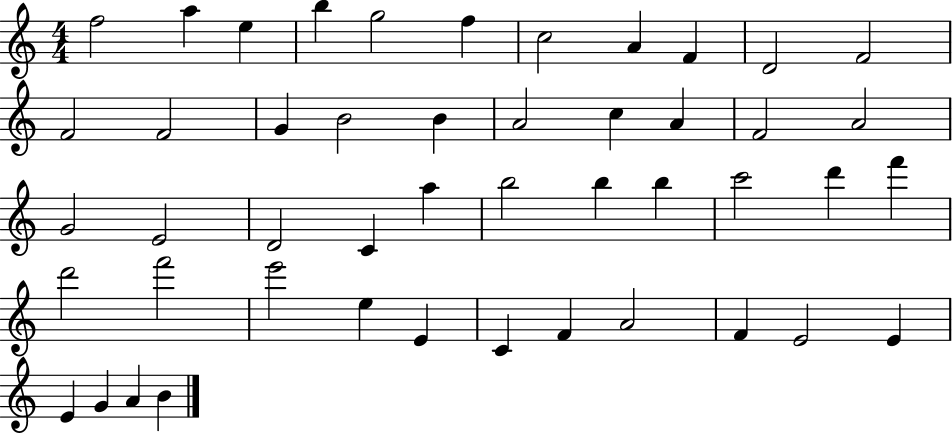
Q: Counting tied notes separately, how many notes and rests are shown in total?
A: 47